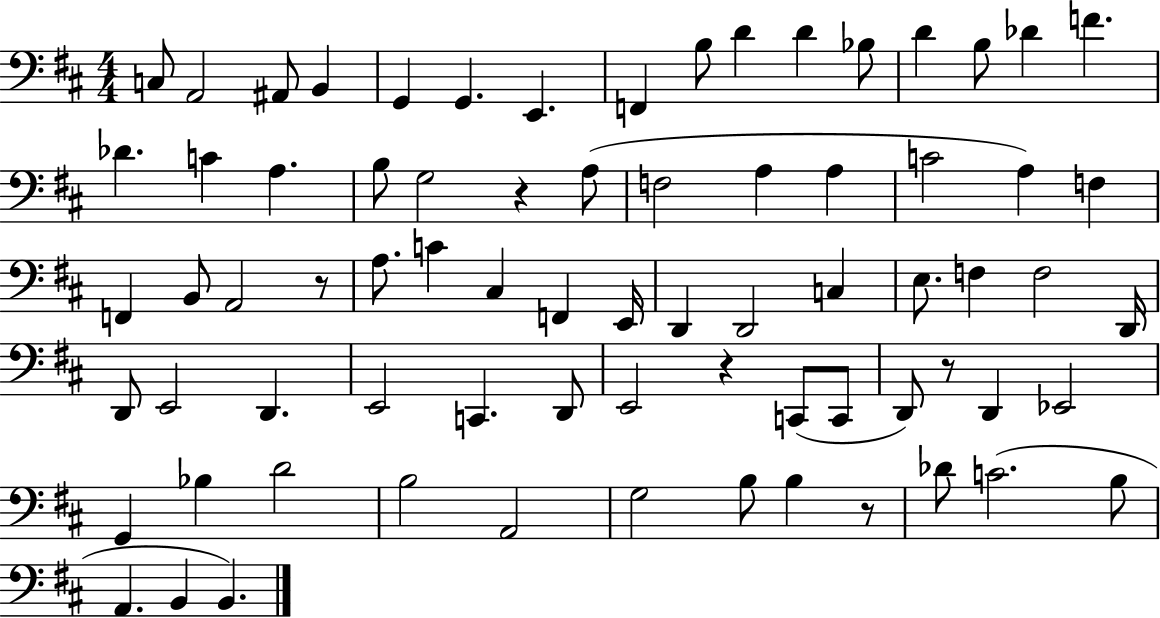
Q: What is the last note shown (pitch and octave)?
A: B2